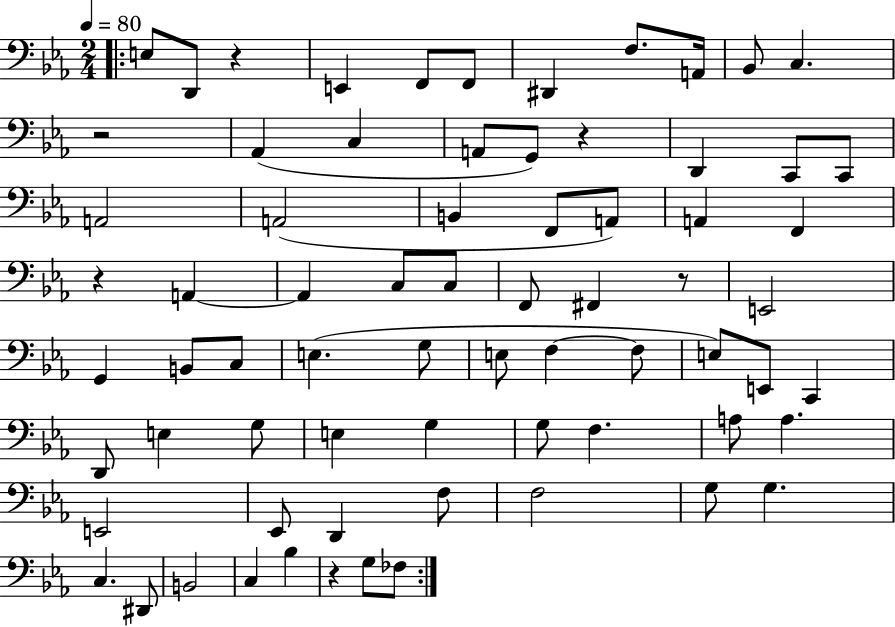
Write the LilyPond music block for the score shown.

{
  \clef bass
  \numericTimeSignature
  \time 2/4
  \key ees \major
  \tempo 4 = 80
  \repeat volta 2 { \bar ".|:" e8 d,8 r4 | e,4 f,8 f,8 | dis,4 f8. a,16 | bes,8 c4. | \break r2 | aes,4( c4 | a,8 g,8) r4 | d,4 c,8 c,8 | \break a,2 | a,2( | b,4 f,8 a,8) | a,4 f,4 | \break r4 a,4~ | a,4 c8 c8 | f,8 fis,4 r8 | e,2 | \break g,4 b,8 c8 | e4.( g8 | e8 f4~ f8 | e8) e,8 c,4 | \break d,8 e4 g8 | e4 g4 | g8 f4. | a8 a4. | \break e,2 | ees,8 d,4 f8 | f2 | g8 g4. | \break c4. dis,8 | b,2 | c4 bes4 | r4 g8 fes8 | \break }
}